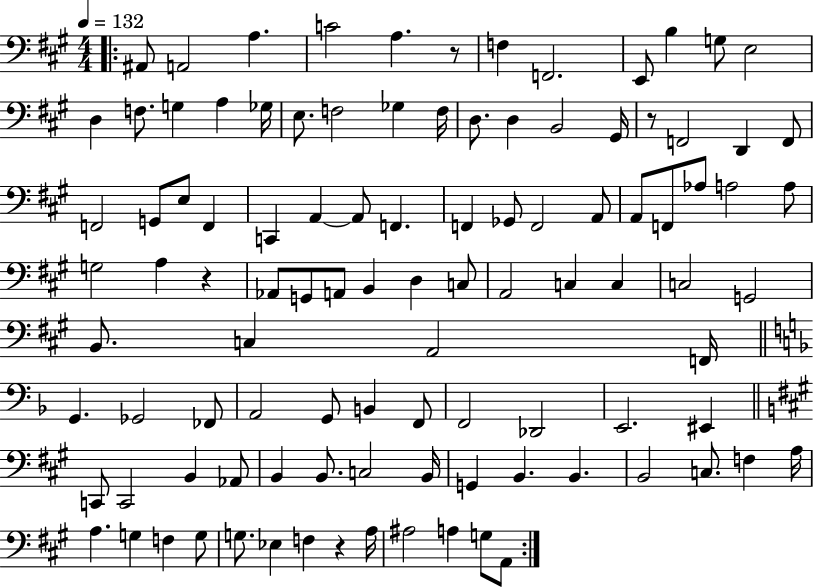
X:1
T:
M:4/4
L:1/8
Q:1/4=132
K:A clef=bass
|: ^A,, =A,,4 =A,3 | =C4 A,3 z | =F,2 =F,,6 | E,, B,2 =G, E,4 |
D,2 =F,3/2 =G,2 A,2 _G,/2 | E,3/2 =F,4 _G,2 =F,/2 | D,3/2 D,2 B,,4 G,,/2 | z =F,,4 D,,2 =F,, |
=F,,4 =G,, E, =F,,2 | =C,,2 A,,2- A,, =F,,3 | =F,,2 _G,, =F,,4 A,, | A,, =F,, _A, =A,4 =A, |
=G,4 A,2 z2 | _A,, =G,, =A,, B,,2 D,2 =C, | A,,4 =C,2 =C,2 | =C,4 =G,,4 |
B,,3/2 =C,2 A,,4 =F,,/2 ||
K:Dm clef=bass
G,,3 _G,,4 _F,, | A,,4 G,, =B,,2 F,, | F,,4 _D,,4 | E,,6 ^E,,2 ||
K:A clef=bass
=C,, =C,,4 B,,2 _A,, | B,,2 B,,3/2 =C,4 B,,/2 | =G,,2 B,,3 B,,3 | B,,4 =C,3/2 =F,2 A,/2 |
A,3 =G,2 =F,2 =G, | =G,3/2 _E,2 =F,2 z2 A,/2 | ^A,4 =A,2 =G, =A,, :|